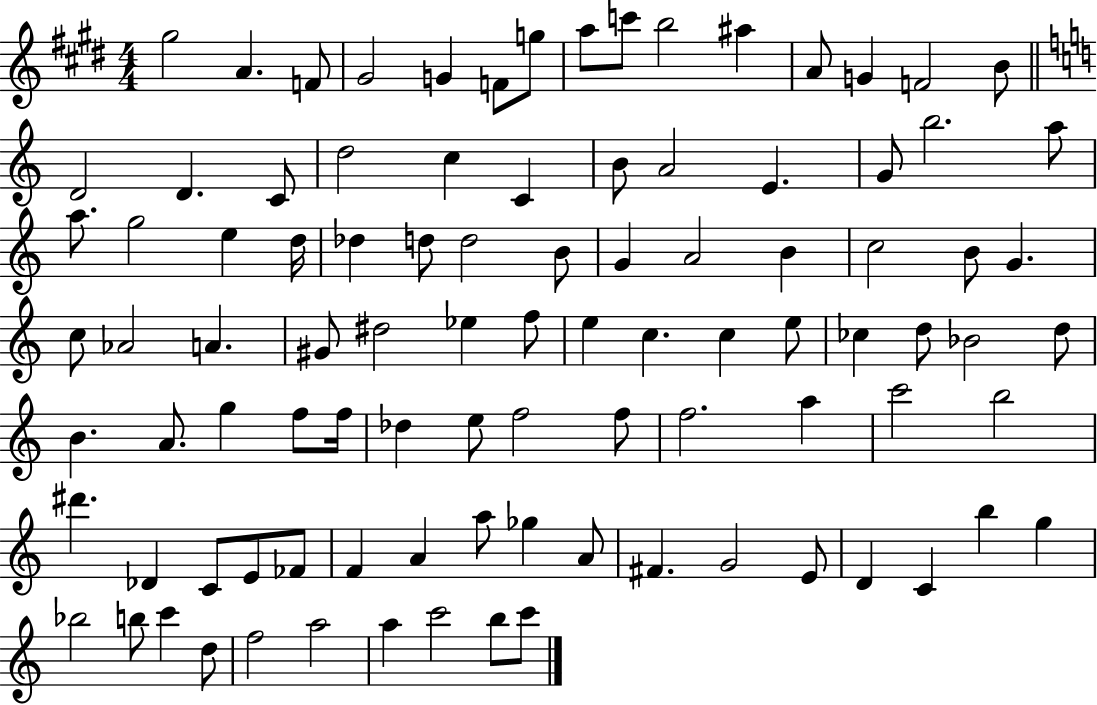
X:1
T:
M:4/4
L:1/8
K:E
g4 A3 =F | G4 =G2 =F =g | a =c' b4 ^a2 | A =G2 =F4 B ||
K:C
D4 D3 C | d4 c2 C2 | B A4 E3 | G b6 a |
a3/2 g4 e2 d/2 | _d2 =d =d4 B | G2 A4 B2 | c4 B G3 |
c _A4 =A3 | ^G ^d4 _e2 f | e2 c3 c2 e | _c2 d _B4 d |
B3 A3/2 g2 f f/2 | _d2 e f4 f | f6 a2 | c'4 b4 |
^d'3 _D2 C E _F | F2 A2 a _g2 A | ^F3 G4 E | D2 C2 b2 g2 |
_b4 =b c'2 d | f4 a4 | a2 c'4 b c' |]